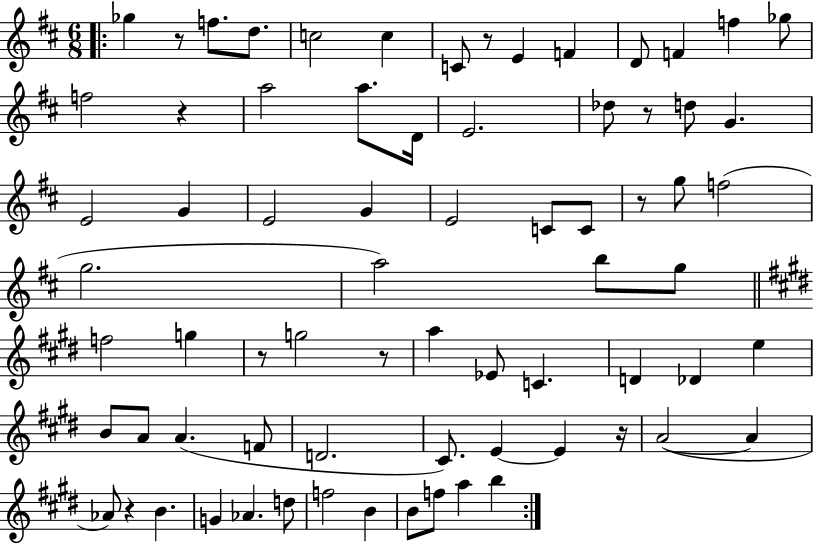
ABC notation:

X:1
T:
M:6/8
L:1/8
K:D
|: _g2 z =f3/2 d3/2 | =c4 =c2 | =C z E2 =F2 | D =F2 =f2 _g |
=f4 z2 | a4 a3/2 D/2 | E6 | _d z =d G3 |
E4 G2 | E4 G2 | E4 =C =C | z g (=f4 |
g6 | a4) b g ||
K:E
=f4 =g2 | z =g4 z | a2 _E =C3 | =D2 _D2 e2 |
B A (A3 =F | =D6 | C3/2) E2- E2 z/2 | (A4- A2 |
_A) z2 B3 | =G2 _A3 =d | =f4 B2 | B =f a2 b2 :|